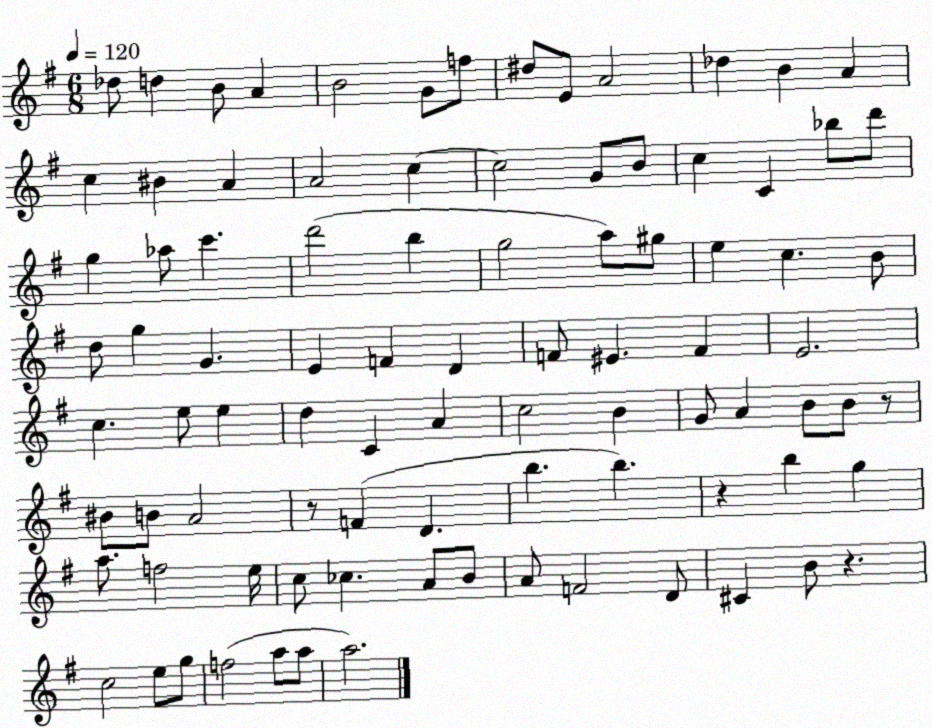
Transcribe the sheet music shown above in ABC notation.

X:1
T:
M:6/8
L:1/8
Q:1/4=120
K:G
_d =d2 B A2 | B4 G =f | ^d E A4 | _d2 B2 A2 |
c2 ^B2 A2 | A4 c2- | c4 G B | c2 C2 _b d' |
g2 _a c'3 | (d'4 b2 | g4 a) ^g | e2 c3 B |
d g2 G3 | E2 =F2 D2 | =F ^E3 =F2 | E6 |
c3 e e2 | d2 C2 A2 | c4 B2 | G A2 B B z |
^B =B A4 | z (=F2 D3 | b3 b3) | z2 b2 g2 |
a3/2 =f4 e/2 | c _c3 A B | A =F4 D | ^C2 B z3 |
c4 e g | (=f4 a a | a6) |]